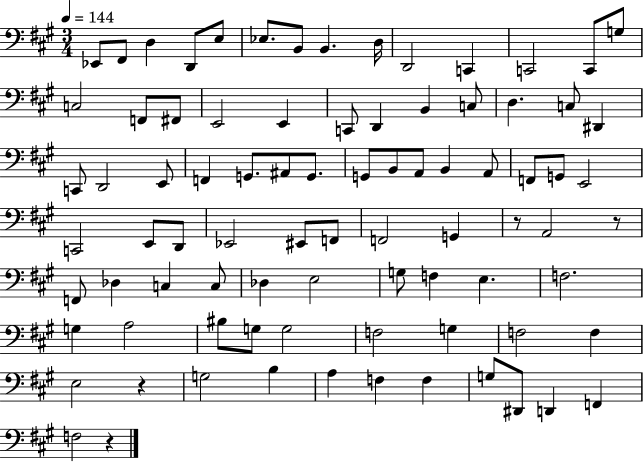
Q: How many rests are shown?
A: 4